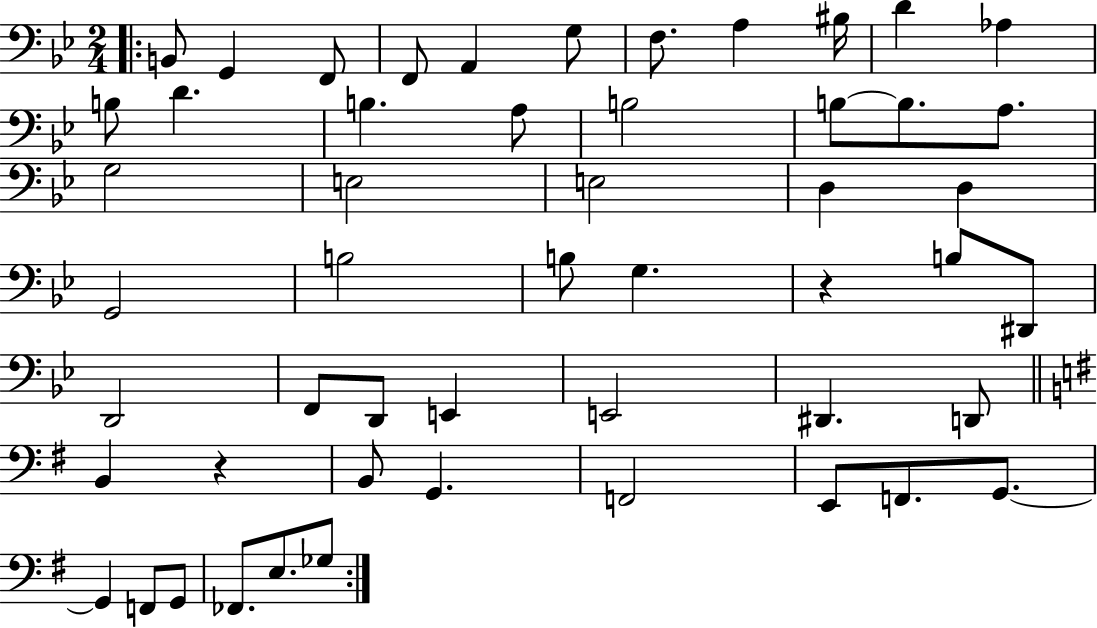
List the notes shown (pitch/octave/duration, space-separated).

B2/e G2/q F2/e F2/e A2/q G3/e F3/e. A3/q B#3/s D4/q Ab3/q B3/e D4/q. B3/q. A3/e B3/h B3/e B3/e. A3/e. G3/h E3/h E3/h D3/q D3/q G2/h B3/h B3/e G3/q. R/q B3/e D#2/e D2/h F2/e D2/e E2/q E2/h D#2/q. D2/e B2/q R/q B2/e G2/q. F2/h E2/e F2/e. G2/e. G2/q F2/e G2/e Fb2/e. E3/e. Gb3/e